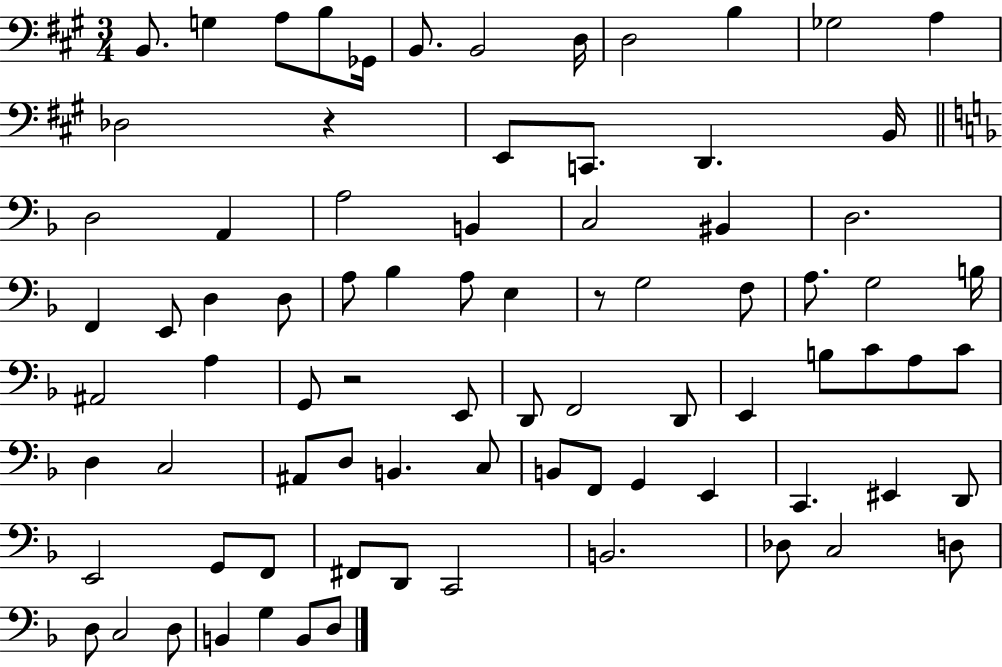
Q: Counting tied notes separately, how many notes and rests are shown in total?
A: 82